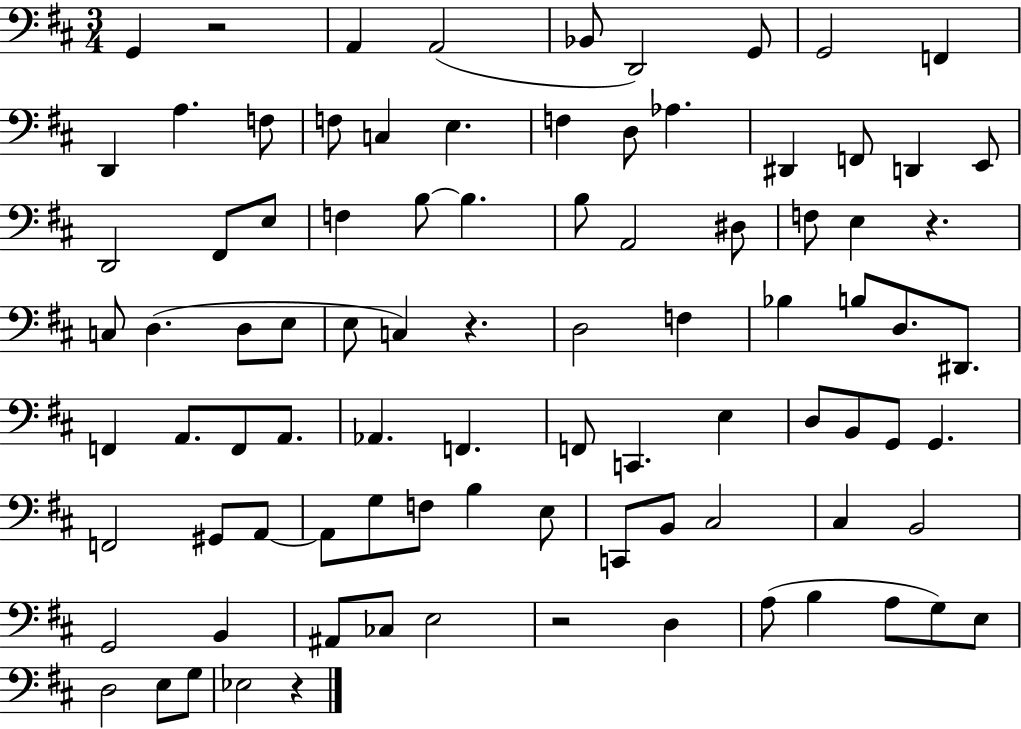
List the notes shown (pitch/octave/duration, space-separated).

G2/q R/h A2/q A2/h Bb2/e D2/h G2/e G2/h F2/q D2/q A3/q. F3/e F3/e C3/q E3/q. F3/q D3/e Ab3/q. D#2/q F2/e D2/q E2/e D2/h F#2/e E3/e F3/q B3/e B3/q. B3/e A2/h D#3/e F3/e E3/q R/q. C3/e D3/q. D3/e E3/e E3/e C3/q R/q. D3/h F3/q Bb3/q B3/e D3/e. D#2/e. F2/q A2/e. F2/e A2/e. Ab2/q. F2/q. F2/e C2/q. E3/q D3/e B2/e G2/e G2/q. F2/h G#2/e A2/e A2/e G3/e F3/e B3/q E3/e C2/e B2/e C#3/h C#3/q B2/h G2/h B2/q A#2/e Cb3/e E3/h R/h D3/q A3/e B3/q A3/e G3/e E3/e D3/h E3/e G3/e Eb3/h R/q